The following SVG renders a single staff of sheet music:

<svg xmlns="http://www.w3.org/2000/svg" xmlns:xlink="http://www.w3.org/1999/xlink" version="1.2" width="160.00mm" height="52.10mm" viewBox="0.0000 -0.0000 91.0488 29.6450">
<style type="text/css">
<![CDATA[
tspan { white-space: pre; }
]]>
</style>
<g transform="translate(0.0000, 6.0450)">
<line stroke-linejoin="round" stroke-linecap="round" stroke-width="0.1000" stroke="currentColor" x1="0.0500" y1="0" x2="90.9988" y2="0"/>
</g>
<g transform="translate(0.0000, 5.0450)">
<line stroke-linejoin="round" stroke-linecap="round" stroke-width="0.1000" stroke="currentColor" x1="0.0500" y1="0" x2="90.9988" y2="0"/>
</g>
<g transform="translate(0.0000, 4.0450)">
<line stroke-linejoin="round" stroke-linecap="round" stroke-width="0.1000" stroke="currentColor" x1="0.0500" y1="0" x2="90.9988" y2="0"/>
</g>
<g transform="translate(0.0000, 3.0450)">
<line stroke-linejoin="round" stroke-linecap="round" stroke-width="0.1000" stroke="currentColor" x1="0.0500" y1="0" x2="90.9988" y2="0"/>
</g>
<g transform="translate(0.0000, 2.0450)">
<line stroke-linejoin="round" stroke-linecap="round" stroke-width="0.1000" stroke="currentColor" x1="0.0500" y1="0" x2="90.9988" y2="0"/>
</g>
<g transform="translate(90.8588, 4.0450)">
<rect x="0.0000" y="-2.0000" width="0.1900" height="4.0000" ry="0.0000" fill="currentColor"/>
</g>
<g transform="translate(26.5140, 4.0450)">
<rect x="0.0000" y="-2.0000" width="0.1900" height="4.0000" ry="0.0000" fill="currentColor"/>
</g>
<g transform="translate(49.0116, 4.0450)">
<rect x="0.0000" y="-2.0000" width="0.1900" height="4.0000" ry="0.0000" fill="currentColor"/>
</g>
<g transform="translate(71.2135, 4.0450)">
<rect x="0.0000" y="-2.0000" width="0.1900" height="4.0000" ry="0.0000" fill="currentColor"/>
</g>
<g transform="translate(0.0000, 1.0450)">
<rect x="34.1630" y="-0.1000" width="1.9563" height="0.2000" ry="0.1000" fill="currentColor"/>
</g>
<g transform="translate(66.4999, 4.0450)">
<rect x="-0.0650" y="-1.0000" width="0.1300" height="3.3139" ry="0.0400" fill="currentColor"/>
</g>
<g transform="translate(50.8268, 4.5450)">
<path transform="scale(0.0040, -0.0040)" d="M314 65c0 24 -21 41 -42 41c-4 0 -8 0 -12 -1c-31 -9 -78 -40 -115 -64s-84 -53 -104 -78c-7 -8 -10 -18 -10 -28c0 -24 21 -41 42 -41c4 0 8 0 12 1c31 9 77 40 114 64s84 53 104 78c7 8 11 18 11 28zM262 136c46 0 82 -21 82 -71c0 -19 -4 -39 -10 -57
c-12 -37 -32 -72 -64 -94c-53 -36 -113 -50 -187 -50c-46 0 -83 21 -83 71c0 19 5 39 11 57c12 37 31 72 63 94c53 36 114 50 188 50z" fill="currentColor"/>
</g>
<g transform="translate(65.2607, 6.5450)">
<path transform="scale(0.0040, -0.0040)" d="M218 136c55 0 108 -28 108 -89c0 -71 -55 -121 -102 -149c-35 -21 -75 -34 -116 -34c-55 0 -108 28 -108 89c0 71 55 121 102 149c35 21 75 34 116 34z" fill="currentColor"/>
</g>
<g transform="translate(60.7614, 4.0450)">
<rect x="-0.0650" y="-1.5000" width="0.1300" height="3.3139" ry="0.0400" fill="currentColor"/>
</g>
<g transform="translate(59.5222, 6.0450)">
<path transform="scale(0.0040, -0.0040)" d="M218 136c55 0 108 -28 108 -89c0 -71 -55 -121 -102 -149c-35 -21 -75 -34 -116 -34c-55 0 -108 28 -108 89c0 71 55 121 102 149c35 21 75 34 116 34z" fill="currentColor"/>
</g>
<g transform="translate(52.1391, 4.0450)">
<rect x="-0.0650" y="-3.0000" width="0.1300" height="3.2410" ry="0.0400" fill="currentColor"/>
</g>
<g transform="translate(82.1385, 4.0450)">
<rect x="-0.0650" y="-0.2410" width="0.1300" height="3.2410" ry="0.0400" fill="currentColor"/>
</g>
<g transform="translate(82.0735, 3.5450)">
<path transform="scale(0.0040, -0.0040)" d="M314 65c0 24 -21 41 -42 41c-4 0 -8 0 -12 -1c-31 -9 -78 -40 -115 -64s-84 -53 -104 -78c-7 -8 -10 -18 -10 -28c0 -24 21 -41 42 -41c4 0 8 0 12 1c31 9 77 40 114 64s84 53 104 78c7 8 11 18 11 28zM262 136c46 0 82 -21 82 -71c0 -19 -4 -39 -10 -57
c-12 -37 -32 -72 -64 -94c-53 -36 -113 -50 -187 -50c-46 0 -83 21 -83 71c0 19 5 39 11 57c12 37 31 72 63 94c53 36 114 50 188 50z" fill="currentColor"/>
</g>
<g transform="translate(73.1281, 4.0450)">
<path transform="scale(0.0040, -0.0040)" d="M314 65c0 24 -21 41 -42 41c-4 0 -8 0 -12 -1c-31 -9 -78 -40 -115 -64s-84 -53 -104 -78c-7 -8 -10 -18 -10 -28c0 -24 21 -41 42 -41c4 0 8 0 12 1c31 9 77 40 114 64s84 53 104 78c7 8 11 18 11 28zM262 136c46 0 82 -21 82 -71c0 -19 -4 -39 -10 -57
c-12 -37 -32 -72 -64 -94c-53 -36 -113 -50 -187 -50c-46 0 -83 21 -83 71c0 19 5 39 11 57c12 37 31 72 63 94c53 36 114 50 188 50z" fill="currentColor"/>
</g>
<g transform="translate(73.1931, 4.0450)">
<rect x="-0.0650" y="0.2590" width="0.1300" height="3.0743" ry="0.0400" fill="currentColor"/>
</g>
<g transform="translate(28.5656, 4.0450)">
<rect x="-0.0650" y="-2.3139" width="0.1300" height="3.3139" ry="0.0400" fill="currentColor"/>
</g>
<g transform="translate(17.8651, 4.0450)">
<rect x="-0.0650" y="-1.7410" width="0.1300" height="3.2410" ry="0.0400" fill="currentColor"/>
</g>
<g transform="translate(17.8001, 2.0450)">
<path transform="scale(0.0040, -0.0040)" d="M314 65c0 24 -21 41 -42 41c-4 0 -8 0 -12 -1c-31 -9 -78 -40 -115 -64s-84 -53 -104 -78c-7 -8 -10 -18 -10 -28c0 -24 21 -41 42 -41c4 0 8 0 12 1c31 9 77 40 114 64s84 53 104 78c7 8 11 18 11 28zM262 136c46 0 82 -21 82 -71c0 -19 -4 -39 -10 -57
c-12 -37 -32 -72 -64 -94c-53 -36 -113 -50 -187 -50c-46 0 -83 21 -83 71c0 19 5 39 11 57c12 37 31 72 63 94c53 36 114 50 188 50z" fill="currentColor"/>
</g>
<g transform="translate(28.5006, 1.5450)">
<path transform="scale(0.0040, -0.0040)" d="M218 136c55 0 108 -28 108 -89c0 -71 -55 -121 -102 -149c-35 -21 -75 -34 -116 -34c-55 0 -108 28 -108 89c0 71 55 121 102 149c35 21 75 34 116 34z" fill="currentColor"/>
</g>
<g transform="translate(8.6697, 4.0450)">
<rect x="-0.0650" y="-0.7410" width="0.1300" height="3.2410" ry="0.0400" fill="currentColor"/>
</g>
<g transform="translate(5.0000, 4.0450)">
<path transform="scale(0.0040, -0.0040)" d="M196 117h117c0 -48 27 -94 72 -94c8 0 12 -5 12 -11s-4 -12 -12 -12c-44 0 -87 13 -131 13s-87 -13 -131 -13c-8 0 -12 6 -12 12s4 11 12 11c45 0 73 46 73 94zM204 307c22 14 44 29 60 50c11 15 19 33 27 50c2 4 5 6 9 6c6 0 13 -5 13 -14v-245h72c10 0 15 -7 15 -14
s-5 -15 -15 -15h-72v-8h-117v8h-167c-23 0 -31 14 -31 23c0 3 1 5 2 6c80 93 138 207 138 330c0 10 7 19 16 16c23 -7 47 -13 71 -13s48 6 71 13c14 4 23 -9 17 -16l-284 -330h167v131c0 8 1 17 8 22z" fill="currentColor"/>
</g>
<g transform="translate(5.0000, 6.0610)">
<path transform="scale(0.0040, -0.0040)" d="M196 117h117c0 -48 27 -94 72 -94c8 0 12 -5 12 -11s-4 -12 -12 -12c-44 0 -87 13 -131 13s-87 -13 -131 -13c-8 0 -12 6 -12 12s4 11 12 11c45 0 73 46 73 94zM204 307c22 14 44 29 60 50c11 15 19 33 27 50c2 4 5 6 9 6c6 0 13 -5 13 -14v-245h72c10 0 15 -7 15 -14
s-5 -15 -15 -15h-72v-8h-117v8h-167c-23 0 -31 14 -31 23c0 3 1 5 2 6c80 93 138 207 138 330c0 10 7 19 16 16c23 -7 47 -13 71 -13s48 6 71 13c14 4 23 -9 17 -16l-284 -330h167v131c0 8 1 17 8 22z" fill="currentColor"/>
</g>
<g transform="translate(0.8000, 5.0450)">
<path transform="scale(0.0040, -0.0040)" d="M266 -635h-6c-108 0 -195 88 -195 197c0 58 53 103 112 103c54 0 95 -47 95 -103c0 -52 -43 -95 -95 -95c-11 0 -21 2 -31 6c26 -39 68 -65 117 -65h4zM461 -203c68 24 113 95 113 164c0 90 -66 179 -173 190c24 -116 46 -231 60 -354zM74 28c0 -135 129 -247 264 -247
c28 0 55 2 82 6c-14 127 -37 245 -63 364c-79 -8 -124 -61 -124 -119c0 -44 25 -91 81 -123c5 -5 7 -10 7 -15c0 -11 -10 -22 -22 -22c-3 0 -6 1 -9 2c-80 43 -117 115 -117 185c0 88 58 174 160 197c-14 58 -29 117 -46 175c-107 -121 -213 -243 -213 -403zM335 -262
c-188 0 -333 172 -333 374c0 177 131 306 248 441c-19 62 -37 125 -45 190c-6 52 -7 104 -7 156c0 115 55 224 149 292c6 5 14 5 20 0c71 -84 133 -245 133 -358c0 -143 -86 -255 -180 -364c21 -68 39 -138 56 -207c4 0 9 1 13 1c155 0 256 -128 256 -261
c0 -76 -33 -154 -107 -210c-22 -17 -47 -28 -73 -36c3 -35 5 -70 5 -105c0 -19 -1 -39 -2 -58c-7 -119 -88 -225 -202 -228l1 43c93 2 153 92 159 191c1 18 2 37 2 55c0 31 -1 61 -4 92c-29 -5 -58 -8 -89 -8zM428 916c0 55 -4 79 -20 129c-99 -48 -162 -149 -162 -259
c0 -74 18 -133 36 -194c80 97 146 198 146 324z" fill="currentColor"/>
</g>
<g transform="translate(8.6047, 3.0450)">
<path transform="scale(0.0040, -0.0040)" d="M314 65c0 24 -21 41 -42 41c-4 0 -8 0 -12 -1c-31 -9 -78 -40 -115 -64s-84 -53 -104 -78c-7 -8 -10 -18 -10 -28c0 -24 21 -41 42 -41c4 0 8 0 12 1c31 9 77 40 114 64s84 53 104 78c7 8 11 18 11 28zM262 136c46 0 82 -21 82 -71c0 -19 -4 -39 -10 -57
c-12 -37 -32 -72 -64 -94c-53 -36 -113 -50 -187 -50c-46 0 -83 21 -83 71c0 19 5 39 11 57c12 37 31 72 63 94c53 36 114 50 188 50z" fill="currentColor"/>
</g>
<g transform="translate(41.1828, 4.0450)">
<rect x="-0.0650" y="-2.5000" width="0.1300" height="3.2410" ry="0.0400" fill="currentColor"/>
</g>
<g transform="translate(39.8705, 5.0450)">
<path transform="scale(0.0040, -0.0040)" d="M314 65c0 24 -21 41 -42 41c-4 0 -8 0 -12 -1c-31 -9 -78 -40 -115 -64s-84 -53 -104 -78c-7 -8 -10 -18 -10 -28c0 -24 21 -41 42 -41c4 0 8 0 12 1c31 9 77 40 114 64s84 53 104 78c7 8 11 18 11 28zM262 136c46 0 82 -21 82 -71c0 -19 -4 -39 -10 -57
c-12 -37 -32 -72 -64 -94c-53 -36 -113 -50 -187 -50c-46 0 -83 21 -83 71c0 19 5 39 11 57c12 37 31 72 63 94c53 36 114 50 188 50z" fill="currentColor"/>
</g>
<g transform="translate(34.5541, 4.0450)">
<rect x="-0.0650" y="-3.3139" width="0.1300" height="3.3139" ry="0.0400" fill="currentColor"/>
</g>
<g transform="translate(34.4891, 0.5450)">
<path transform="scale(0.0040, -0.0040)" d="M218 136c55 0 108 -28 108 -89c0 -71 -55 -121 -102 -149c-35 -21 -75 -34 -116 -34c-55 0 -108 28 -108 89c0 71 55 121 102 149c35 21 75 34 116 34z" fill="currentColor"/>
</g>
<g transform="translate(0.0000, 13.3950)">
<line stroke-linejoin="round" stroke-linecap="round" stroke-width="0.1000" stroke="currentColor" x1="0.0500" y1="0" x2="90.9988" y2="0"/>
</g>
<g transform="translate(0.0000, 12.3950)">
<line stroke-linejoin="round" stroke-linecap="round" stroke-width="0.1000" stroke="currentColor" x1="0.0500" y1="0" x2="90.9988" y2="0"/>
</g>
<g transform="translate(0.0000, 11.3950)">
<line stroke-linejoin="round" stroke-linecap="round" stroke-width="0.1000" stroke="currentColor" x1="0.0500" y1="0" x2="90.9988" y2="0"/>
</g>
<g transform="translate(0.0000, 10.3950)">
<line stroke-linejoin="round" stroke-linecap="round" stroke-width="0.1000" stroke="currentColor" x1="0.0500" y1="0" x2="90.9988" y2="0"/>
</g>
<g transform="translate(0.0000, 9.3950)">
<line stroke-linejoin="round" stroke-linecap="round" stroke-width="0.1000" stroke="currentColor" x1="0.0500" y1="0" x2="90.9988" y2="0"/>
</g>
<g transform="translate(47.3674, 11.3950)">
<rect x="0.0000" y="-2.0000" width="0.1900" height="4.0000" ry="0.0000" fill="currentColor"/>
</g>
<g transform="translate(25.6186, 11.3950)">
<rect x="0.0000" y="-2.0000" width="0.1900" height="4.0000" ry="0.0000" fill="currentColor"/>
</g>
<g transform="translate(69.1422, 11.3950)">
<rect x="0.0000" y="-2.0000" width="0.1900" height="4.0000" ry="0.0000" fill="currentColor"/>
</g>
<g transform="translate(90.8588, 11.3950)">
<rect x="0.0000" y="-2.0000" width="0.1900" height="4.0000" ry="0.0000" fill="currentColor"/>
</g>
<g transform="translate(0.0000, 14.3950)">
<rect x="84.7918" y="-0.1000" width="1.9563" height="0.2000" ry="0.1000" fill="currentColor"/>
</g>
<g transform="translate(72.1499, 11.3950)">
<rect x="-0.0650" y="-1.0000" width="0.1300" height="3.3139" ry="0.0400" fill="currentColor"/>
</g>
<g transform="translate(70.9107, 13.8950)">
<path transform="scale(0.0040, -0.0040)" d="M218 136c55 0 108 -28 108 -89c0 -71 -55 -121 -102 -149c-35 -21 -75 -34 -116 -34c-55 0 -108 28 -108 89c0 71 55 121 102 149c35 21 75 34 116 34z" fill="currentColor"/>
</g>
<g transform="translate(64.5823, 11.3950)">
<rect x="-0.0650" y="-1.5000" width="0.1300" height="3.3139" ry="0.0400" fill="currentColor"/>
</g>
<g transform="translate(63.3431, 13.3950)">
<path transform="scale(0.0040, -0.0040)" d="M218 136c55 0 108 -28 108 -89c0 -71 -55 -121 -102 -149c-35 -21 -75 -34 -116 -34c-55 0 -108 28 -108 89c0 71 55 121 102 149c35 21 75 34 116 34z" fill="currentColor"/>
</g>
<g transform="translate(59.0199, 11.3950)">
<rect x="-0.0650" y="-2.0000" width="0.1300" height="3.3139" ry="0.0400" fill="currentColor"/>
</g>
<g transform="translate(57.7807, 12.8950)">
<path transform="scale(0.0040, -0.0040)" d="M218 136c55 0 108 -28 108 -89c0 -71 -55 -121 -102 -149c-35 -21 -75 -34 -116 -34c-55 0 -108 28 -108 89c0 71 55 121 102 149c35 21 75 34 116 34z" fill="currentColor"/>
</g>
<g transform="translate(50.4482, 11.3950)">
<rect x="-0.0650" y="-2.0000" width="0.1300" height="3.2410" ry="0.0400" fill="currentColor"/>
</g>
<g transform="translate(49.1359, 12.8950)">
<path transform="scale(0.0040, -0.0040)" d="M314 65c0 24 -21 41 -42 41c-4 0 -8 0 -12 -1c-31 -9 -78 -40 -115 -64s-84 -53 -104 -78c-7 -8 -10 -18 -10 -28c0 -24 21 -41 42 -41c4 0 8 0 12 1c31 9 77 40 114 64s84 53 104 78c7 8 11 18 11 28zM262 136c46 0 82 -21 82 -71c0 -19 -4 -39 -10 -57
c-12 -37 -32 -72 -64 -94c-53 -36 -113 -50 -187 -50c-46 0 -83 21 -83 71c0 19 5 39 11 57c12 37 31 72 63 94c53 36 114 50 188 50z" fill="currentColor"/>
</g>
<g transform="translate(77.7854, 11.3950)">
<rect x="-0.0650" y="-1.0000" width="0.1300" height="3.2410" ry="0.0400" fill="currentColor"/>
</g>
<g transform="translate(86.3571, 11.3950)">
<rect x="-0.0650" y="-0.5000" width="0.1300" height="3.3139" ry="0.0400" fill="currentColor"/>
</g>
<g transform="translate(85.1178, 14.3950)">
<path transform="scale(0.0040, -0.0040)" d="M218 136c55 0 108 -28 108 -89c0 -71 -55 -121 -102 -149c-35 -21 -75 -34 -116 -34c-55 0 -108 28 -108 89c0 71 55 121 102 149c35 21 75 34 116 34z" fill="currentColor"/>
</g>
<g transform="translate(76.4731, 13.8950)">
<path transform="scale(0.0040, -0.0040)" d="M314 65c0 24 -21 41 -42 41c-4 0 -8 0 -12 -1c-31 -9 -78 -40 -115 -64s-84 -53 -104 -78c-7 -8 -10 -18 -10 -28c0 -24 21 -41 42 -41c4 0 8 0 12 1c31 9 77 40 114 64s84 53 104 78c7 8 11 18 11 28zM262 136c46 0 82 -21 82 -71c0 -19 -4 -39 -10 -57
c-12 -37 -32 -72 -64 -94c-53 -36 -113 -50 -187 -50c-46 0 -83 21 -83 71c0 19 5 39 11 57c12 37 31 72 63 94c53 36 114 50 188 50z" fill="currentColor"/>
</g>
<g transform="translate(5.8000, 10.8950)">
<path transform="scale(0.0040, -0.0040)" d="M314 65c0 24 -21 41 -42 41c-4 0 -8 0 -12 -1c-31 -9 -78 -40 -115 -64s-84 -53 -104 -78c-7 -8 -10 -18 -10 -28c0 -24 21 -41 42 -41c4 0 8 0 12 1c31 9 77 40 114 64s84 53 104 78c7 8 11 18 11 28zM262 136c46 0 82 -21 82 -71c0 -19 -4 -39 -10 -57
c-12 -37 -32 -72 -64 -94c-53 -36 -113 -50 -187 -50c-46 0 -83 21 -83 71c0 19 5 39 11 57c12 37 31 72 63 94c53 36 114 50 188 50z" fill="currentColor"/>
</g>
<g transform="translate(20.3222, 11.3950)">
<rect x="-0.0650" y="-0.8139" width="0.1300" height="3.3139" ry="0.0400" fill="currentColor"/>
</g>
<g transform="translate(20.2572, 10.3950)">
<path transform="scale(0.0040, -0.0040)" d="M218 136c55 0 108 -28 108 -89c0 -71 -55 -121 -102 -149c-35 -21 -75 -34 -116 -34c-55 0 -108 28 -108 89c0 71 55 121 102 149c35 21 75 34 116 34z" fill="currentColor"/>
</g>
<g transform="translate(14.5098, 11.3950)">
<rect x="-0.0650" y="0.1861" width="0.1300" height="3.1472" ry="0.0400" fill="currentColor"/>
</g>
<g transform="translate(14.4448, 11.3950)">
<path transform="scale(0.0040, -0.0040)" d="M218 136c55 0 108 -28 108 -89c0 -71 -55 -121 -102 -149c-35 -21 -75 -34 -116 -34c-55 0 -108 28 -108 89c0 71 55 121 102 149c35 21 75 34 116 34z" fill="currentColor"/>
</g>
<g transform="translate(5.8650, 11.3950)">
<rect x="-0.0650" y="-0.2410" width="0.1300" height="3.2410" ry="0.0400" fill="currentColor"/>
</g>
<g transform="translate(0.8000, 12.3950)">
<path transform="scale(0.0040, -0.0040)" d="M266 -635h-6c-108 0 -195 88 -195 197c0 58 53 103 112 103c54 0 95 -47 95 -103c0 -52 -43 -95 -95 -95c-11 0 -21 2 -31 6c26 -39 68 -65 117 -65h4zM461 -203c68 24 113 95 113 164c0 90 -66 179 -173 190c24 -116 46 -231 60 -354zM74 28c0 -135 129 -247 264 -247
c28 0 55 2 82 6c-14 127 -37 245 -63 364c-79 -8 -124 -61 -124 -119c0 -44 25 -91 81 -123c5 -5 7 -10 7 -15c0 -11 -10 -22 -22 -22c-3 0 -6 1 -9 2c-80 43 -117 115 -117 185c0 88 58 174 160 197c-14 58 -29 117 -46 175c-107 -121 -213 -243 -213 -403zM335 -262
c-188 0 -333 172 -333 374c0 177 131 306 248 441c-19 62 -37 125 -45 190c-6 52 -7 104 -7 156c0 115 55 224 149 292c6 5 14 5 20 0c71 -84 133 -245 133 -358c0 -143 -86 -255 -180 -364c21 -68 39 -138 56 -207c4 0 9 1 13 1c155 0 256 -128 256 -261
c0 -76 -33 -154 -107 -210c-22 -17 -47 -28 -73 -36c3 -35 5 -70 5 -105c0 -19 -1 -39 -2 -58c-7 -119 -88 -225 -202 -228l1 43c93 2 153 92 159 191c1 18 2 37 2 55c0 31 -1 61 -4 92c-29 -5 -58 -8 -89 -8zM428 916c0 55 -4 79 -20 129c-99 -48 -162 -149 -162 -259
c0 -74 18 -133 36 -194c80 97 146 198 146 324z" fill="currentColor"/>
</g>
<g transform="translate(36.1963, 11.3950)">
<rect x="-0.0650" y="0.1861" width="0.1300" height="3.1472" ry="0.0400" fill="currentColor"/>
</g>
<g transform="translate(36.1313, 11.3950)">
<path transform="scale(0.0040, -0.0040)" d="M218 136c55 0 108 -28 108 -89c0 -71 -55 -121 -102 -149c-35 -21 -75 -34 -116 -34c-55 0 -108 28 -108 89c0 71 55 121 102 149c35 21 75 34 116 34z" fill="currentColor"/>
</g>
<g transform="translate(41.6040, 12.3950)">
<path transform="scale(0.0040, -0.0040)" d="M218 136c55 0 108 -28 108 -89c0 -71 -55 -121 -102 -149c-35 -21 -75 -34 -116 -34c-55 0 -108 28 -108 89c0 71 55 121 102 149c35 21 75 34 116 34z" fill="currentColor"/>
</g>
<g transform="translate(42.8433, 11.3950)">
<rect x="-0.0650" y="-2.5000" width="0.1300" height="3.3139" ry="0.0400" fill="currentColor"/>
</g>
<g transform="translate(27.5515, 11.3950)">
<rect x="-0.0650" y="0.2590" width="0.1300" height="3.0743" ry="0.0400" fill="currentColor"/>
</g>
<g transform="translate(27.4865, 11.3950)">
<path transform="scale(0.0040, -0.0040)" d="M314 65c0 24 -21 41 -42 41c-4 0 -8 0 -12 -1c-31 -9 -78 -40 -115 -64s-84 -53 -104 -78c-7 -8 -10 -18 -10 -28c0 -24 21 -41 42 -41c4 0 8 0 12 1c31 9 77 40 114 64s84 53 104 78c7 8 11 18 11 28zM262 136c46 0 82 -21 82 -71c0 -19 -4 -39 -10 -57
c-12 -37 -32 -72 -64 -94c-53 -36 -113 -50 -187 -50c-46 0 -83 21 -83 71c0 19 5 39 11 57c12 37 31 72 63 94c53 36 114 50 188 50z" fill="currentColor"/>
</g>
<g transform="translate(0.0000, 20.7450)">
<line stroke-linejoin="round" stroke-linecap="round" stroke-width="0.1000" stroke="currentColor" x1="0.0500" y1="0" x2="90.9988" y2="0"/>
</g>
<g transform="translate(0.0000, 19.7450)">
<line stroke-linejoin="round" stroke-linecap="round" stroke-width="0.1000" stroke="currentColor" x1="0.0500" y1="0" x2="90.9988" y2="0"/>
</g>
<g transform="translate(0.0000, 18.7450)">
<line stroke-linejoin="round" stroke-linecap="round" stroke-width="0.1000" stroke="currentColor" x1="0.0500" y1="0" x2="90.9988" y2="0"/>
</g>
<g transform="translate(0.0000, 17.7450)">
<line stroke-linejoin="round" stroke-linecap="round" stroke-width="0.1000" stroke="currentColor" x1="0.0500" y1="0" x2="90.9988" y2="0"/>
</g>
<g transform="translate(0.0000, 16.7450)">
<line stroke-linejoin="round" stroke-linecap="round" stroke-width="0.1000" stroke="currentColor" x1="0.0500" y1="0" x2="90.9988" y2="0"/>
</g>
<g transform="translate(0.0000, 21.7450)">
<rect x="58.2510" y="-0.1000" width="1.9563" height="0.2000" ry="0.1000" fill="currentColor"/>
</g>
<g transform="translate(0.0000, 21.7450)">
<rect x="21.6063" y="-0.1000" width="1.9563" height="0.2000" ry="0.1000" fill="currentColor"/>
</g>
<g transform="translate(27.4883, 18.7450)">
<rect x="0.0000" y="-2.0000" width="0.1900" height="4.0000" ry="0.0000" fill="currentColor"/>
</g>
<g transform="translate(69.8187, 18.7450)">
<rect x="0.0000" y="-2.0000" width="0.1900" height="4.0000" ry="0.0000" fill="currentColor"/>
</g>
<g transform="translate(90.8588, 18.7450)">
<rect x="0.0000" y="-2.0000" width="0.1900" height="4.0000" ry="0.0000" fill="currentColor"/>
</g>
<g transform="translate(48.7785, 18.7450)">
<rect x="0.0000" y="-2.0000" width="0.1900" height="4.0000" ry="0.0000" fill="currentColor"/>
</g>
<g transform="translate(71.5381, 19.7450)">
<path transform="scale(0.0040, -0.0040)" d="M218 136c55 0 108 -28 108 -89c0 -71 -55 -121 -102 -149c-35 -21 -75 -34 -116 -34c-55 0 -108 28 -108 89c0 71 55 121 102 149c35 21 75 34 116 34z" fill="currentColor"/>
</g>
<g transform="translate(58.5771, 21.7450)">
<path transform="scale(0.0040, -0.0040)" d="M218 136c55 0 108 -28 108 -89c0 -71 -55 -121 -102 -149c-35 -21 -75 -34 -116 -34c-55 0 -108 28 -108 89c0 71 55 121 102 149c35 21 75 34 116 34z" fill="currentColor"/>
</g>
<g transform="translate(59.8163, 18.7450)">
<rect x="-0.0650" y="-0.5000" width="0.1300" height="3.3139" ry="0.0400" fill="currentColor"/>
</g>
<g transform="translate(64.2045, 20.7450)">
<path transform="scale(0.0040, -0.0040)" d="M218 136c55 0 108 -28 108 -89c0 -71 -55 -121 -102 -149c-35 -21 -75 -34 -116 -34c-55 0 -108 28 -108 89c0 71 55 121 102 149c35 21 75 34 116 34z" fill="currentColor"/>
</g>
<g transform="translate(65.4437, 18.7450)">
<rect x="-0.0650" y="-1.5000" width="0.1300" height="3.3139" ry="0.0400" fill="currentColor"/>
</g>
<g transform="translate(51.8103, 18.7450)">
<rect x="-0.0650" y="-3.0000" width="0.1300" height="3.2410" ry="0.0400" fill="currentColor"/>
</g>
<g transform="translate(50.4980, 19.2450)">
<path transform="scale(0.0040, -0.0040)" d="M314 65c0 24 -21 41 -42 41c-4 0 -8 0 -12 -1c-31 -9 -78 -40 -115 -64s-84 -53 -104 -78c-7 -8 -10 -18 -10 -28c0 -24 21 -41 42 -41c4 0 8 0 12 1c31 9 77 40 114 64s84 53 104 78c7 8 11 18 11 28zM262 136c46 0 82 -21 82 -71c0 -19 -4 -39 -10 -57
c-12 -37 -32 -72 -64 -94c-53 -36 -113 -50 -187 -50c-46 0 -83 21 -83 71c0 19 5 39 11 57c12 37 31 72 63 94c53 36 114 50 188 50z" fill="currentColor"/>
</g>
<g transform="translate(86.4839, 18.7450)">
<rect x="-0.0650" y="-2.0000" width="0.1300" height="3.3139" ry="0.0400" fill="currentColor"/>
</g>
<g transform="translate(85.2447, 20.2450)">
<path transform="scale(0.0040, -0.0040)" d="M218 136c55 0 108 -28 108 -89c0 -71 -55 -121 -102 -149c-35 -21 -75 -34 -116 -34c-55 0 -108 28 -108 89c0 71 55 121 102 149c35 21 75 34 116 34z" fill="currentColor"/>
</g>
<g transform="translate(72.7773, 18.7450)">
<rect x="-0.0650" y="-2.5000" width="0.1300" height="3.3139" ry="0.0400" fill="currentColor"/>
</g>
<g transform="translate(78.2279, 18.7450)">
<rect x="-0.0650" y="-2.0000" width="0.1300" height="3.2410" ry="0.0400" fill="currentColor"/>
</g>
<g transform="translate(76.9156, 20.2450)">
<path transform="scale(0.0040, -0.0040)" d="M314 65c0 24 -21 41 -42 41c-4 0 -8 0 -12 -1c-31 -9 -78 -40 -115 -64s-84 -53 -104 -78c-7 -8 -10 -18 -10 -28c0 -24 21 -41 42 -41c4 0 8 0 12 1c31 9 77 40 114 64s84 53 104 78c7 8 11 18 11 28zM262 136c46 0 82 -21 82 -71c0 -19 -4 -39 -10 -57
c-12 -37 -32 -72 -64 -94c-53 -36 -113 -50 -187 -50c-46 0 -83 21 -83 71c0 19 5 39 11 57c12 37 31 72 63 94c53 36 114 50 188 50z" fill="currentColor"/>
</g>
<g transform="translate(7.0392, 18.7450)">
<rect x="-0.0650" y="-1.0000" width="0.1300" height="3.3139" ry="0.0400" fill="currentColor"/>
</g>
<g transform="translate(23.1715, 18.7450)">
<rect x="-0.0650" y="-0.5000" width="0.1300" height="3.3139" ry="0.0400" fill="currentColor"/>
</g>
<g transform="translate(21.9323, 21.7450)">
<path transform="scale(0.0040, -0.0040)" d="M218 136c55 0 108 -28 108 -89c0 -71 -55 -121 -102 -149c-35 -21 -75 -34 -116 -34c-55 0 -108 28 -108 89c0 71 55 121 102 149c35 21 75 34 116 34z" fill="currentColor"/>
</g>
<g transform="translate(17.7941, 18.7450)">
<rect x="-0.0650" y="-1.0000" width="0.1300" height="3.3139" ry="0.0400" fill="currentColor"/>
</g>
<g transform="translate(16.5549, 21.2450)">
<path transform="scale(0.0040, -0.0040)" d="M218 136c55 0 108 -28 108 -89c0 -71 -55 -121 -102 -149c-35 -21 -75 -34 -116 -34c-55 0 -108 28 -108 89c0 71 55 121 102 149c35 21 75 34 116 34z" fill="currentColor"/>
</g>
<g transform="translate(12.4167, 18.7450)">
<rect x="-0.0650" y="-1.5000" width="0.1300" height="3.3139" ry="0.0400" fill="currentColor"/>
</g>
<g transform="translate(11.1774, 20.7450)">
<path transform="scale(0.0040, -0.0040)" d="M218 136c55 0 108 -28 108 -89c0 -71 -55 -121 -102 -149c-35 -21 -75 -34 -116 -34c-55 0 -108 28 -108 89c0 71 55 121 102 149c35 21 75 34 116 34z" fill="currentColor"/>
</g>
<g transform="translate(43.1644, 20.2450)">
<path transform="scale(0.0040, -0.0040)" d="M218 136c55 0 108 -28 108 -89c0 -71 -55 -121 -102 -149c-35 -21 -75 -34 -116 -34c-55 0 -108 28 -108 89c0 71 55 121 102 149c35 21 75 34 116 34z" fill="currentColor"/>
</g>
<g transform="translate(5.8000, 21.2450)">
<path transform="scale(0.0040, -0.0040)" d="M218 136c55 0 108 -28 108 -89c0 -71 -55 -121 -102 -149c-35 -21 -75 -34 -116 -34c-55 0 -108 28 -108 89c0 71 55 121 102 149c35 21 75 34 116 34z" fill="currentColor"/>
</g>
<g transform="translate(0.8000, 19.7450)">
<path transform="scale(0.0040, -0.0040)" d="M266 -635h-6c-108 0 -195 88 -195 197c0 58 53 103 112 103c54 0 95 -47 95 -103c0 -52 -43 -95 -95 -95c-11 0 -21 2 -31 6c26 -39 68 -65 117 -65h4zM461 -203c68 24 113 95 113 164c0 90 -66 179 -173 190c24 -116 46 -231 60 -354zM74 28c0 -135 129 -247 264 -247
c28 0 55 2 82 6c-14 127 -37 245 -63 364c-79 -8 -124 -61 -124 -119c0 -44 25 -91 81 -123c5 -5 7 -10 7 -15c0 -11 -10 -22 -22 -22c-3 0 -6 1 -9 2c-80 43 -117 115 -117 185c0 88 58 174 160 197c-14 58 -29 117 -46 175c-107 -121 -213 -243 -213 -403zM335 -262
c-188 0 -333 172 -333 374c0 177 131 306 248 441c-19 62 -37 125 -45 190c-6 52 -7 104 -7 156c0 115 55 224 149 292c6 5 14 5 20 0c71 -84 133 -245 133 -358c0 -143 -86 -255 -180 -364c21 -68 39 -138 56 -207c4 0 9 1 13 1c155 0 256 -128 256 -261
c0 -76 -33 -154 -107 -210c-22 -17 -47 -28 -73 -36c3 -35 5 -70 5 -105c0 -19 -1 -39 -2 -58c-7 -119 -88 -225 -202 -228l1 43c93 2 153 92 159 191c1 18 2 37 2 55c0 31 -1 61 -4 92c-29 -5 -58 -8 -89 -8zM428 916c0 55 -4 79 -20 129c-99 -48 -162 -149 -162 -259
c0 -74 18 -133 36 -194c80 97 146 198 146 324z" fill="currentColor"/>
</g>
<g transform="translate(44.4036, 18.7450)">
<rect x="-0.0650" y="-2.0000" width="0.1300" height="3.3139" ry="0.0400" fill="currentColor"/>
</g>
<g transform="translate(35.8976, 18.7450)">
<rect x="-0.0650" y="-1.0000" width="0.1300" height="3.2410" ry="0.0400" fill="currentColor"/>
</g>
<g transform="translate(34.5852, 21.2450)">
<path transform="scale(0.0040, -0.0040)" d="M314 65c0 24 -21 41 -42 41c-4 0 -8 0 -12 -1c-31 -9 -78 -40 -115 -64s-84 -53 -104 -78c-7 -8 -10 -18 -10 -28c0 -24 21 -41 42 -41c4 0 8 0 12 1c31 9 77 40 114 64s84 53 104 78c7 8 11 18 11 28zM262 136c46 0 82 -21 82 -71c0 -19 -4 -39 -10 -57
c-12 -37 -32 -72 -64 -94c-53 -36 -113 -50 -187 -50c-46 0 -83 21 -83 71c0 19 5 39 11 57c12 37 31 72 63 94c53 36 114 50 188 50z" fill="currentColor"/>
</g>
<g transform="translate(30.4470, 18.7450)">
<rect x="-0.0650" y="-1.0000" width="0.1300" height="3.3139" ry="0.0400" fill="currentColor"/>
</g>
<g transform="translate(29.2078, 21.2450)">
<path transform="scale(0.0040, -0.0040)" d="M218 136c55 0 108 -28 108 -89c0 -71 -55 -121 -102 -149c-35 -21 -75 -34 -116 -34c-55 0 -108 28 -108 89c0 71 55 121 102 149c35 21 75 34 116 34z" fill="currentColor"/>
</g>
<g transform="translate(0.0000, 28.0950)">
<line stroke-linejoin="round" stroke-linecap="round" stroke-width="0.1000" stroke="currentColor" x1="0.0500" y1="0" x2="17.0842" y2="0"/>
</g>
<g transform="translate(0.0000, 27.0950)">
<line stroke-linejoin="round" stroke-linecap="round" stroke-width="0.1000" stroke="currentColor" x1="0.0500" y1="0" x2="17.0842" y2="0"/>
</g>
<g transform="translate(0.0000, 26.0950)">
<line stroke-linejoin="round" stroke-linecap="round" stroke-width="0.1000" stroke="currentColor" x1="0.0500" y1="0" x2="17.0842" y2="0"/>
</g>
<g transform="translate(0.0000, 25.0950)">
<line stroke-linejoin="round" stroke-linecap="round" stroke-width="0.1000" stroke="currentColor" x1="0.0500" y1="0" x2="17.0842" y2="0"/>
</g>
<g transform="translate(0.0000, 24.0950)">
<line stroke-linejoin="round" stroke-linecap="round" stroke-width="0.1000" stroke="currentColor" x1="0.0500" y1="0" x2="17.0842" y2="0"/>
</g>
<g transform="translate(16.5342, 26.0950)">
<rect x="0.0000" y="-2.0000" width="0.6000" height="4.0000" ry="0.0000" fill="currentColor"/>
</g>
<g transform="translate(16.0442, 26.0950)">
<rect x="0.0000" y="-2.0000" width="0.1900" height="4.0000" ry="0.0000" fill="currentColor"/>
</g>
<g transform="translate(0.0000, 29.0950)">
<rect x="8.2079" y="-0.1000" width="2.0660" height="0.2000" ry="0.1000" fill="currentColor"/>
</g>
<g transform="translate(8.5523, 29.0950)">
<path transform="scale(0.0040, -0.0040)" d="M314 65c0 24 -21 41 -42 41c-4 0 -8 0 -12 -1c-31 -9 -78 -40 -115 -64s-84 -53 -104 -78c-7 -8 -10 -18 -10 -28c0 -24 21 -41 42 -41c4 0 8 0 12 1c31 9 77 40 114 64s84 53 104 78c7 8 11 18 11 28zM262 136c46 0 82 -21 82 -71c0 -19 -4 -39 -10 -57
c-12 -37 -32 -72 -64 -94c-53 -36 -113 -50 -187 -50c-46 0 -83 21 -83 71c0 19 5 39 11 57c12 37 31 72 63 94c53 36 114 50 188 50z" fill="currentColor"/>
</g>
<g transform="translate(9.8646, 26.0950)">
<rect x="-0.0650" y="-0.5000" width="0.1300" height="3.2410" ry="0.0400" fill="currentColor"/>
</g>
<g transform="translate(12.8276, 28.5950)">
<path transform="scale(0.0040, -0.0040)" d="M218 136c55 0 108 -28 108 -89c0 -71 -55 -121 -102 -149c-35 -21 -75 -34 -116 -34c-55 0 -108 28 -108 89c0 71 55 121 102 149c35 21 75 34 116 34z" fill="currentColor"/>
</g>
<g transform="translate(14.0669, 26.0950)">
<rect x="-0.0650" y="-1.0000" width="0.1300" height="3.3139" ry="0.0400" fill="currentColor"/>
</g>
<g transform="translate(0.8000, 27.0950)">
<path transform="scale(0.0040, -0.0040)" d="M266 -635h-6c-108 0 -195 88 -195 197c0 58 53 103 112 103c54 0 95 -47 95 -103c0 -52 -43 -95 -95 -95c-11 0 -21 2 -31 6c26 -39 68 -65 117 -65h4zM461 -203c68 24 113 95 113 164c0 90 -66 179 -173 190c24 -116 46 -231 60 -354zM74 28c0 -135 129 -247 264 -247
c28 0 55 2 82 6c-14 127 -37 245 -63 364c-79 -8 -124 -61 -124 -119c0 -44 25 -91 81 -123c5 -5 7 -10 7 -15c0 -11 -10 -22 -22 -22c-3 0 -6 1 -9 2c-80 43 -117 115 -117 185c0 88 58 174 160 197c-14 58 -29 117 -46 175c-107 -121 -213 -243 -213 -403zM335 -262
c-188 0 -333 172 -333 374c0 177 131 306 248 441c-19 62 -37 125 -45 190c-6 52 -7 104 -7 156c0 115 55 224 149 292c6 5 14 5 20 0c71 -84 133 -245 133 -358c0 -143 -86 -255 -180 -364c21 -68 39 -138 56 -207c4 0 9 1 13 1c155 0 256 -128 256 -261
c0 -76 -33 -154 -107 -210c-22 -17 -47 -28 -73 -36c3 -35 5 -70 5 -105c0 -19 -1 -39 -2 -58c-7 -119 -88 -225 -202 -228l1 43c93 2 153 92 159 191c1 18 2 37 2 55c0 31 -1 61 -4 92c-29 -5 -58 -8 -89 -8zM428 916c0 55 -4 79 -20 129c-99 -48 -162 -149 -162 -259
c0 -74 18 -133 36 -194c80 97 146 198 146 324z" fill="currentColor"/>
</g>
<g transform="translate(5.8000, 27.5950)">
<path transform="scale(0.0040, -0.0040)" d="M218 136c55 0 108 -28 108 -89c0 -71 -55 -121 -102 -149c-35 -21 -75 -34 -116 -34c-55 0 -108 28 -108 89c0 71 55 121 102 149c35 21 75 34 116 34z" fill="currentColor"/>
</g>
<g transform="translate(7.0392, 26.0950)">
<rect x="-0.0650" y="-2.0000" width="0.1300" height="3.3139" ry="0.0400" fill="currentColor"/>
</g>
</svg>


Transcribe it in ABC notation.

X:1
T:
M:4/4
L:1/8
K:C
d4 f4 | g2 b2 G4 | A4 E2 D2 | B4 c4 |
c4 B2 d2 | B4 B2 G2 | F4 F2 E2 | D2 D4 C2 |
D2 E2 D2 C2 | D2 D4 F2 | A4 C2 E2 | G2 F4 F2 |
F2 C4 D2 |]